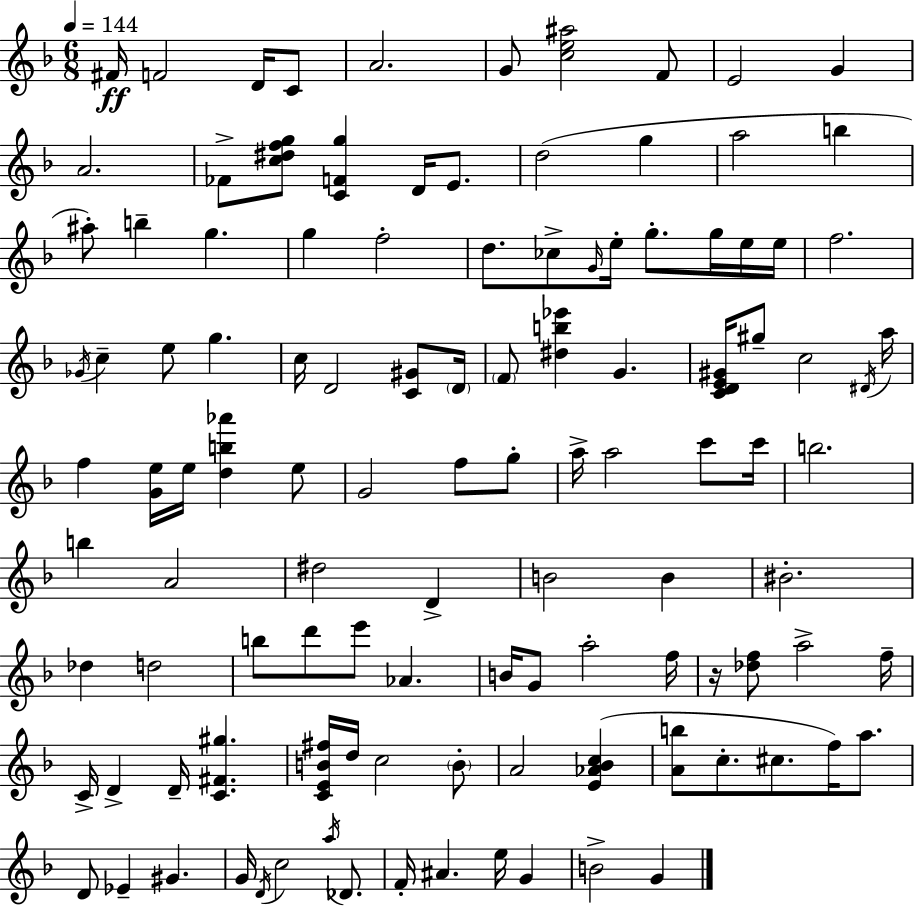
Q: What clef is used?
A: treble